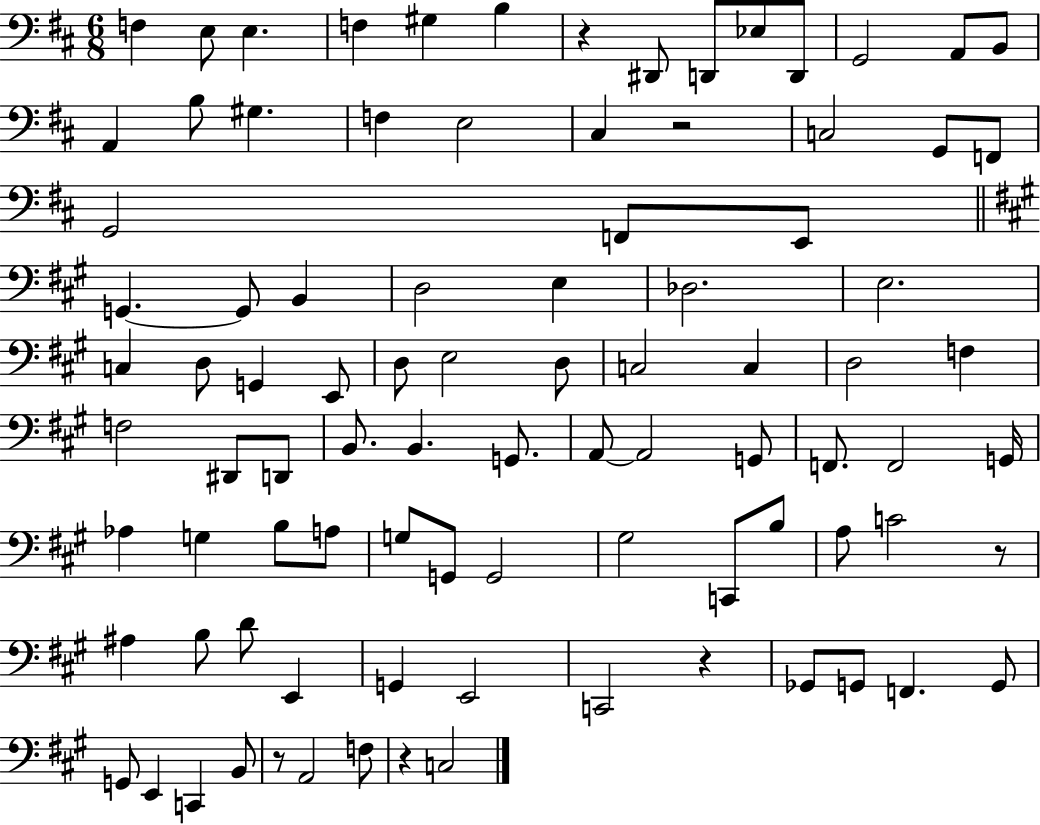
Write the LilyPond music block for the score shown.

{
  \clef bass
  \numericTimeSignature
  \time 6/8
  \key d \major
  f4 e8 e4. | f4 gis4 b4 | r4 dis,8 d,8 ees8 d,8 | g,2 a,8 b,8 | \break a,4 b8 gis4. | f4 e2 | cis4 r2 | c2 g,8 f,8 | \break g,2 f,8 e,8 | \bar "||" \break \key a \major g,4.~ g,8 b,4 | d2 e4 | des2. | e2. | \break c4 d8 g,4 e,8 | d8 e2 d8 | c2 c4 | d2 f4 | \break f2 dis,8 d,8 | b,8. b,4. g,8. | a,8~ a,2 g,8 | f,8. f,2 g,16 | \break aes4 g4 b8 a8 | g8 g,8 g,2 | gis2 c,8 b8 | a8 c'2 r8 | \break ais4 b8 d'8 e,4 | g,4 e,2 | c,2 r4 | ges,8 g,8 f,4. g,8 | \break g,8 e,4 c,4 b,8 | r8 a,2 f8 | r4 c2 | \bar "|."
}